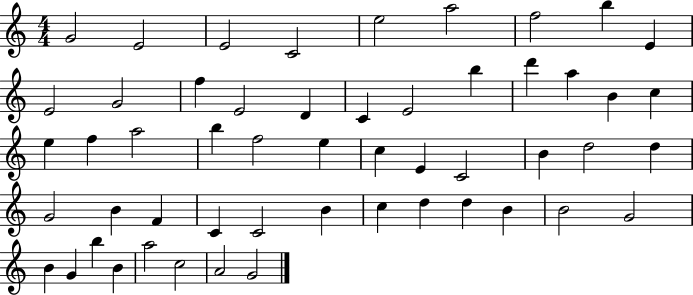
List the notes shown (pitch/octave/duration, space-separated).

G4/h E4/h E4/h C4/h E5/h A5/h F5/h B5/q E4/q E4/h G4/h F5/q E4/h D4/q C4/q E4/h B5/q D6/q A5/q B4/q C5/q E5/q F5/q A5/h B5/q F5/h E5/q C5/q E4/q C4/h B4/q D5/h D5/q G4/h B4/q F4/q C4/q C4/h B4/q C5/q D5/q D5/q B4/q B4/h G4/h B4/q G4/q B5/q B4/q A5/h C5/h A4/h G4/h